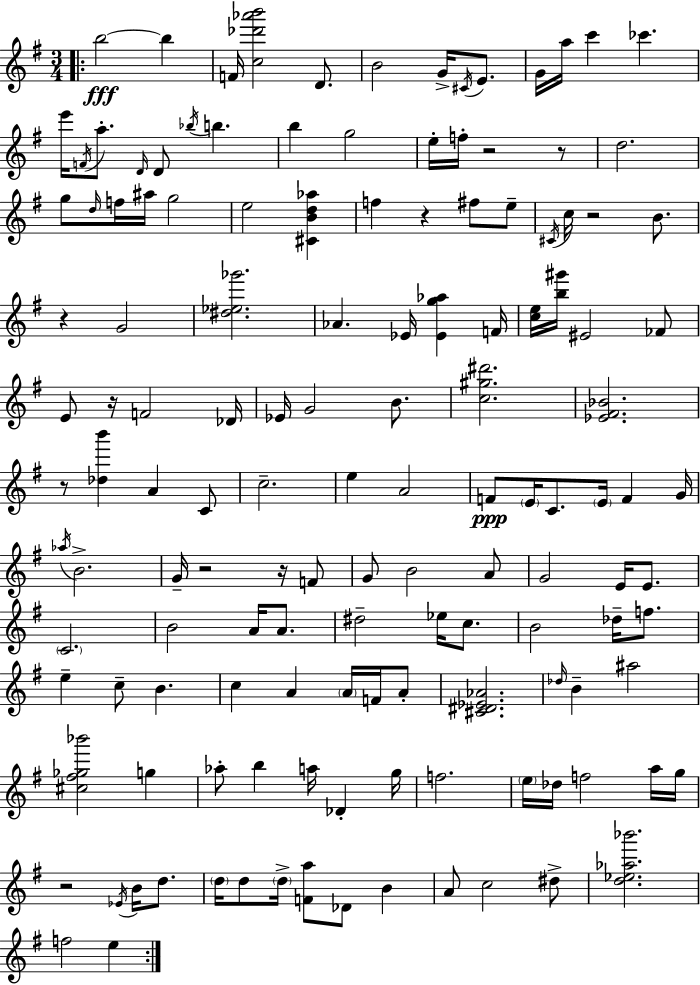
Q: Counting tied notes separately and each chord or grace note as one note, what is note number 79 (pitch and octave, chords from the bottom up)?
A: C4